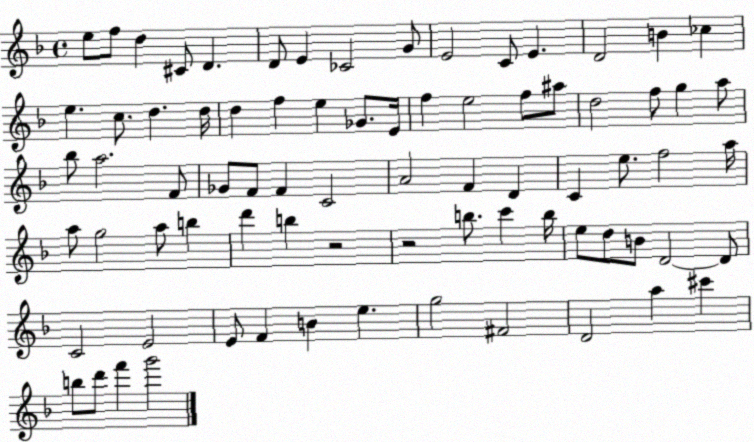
X:1
T:
M:C
L:1/8
K:F
e f d2 ^C D3 | D E2 _C4 G | E4 C E3 | D4 =B2 _c2 |
e3 c3/2 d3 d/2 | d2 f2 e2 _G3/2 E/2 | f2 e4 f ^a | d4 f g2 a |
b a6 F | _G F F2 C4 | A4 F2 D2 | C2 e3/2 f4 a/2 |
a g4 a =b2 | d'2 =b2 z4 | z4 =b3/2 c'2 =b/2 | e d =B D4- D |
C4 E4 | E F2 =B2 e3 | g4 ^F4 | D4 a2 ^c'2 |
=b d' f'2 g'4 |]